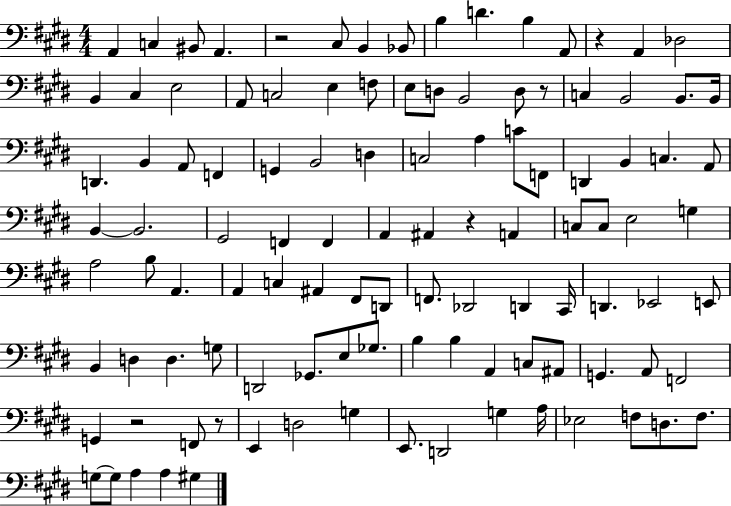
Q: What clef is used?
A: bass